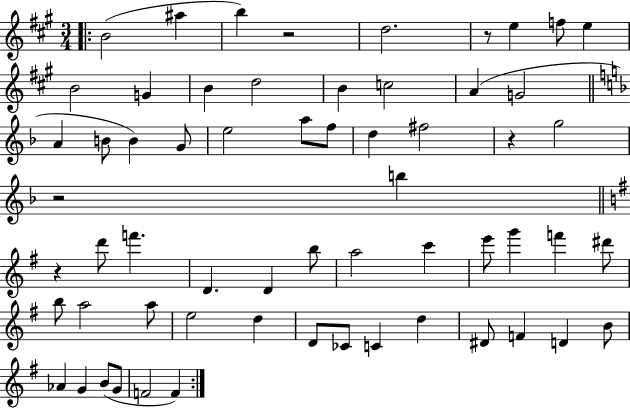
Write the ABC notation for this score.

X:1
T:
M:3/4
L:1/8
K:A
|: (B4 ^a2 | b2) z4 | d6 | z e2 =f e2 |
B4 =G2 | B2 d4 | B2 =c4 | (A2 =G4 ||
K:F
A2 =B =B2) G | e4 a f | d2 ^f4 | z2 g4 |
z4 =b2 ||
K:Em
z2 d' =f'3 | D3 D2 b | a4 c'2 | e' g'2 =f'2 ^d' |
b a4 a | e4 d2 | D _C =C2 d2 | ^D =F2 =D2 B |
_A2 G2 (B G | =F4 =F2) :|